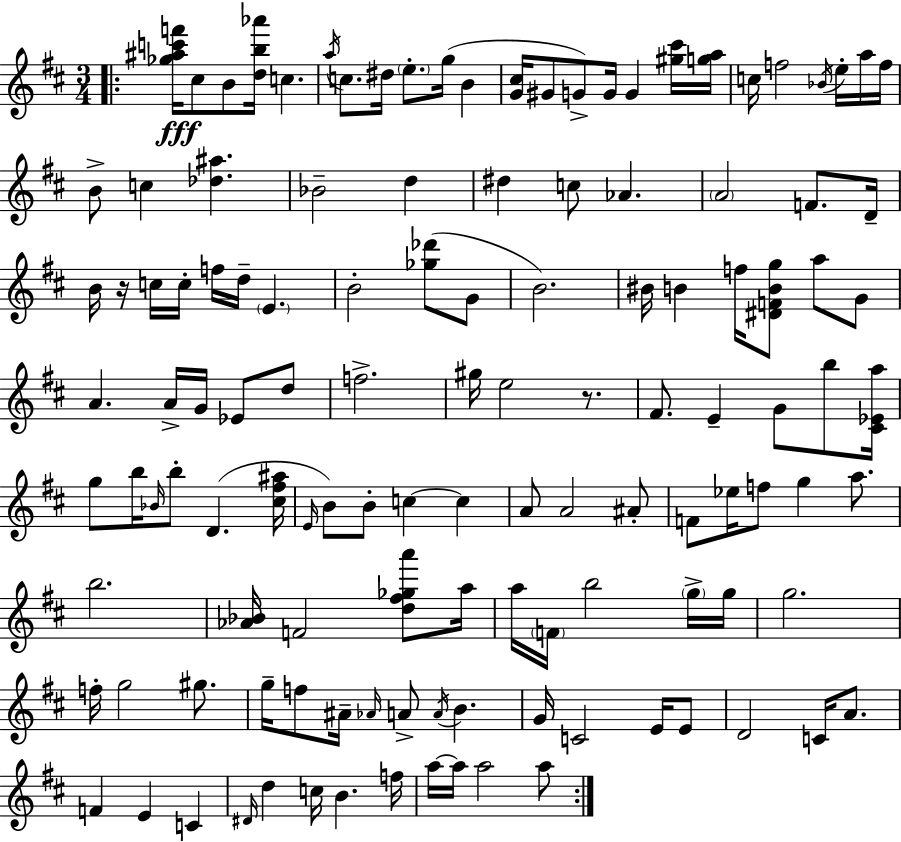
{
  \clef treble
  \numericTimeSignature
  \time 3/4
  \key d \major
  \repeat volta 2 { \bar ".|:" <ges'' ais'' c''' f'''>16\fff cis''8 b'8 <d'' b'' aes'''>16 c''4. | \acciaccatura { a''16 } c''8. dis''16 \parenthesize e''8.-. g''16( b'4 | <g' cis''>16 gis'8 g'8->) g'16 g'4 <gis'' cis'''>16 <g'' a''>16 | c''16 f''2 \acciaccatura { bes'16 } e''16-. a''16 f''16 | \break b'8-> c''4 <des'' ais''>4. | bes'2-- d''4 | dis''4 c''8 aes'4. | \parenthesize a'2 f'8. d'16-- | \break b'16 r16 c''16 c''16-. f''16 d''16-- \parenthesize e'4. | b'2-. <ges'' des'''>8( g'8 | b'2.) | bis'16 b'4 f''16 <dis' f' b' g''>8 a''8 g'8 | \break a'4. a'16-> g'16 ees'8 d''8 | f''2.-> | gis''16 e''2 r8. | fis'8. e'4-- g'8 b''8 <cis' ees' a''>16 | \break g''8 b''16 \grace { bes'16 } b''8-. d'4.( <cis'' fis'' ais''>16 | \grace { e'16 }) b'8 b'8-. c''4~ c''4 | a'8 a'2 ais'8-. | f'8 ees''16 f''8 g''4 a''8. | \break b''2. | <aes' bes'>16 f'2 <d'' fis'' ges'' a'''>8 a''16 | a''16 \parenthesize f'16 b''2 \parenthesize g''16-> g''16 | g''2. | \break f''16-. g''2 gis''8. | g''16-- f''8 ais'16-- \grace { aes'16 } a'8-> \acciaccatura { a'16 } b'4. | g'16 c'2 e'16 e'8 | d'2 c'16 a'8. | \break f'4 e'4 c'4 | \grace { dis'16 } d''4 c''16 b'4. f''16 | a''16~ a''16 a''2 a''8 | }
}